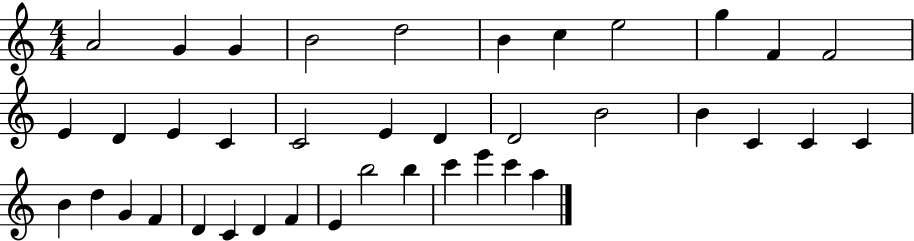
A4/h G4/q G4/q B4/h D5/h B4/q C5/q E5/h G5/q F4/q F4/h E4/q D4/q E4/q C4/q C4/h E4/q D4/q D4/h B4/h B4/q C4/q C4/q C4/q B4/q D5/q G4/q F4/q D4/q C4/q D4/q F4/q E4/q B5/h B5/q C6/q E6/q C6/q A5/q